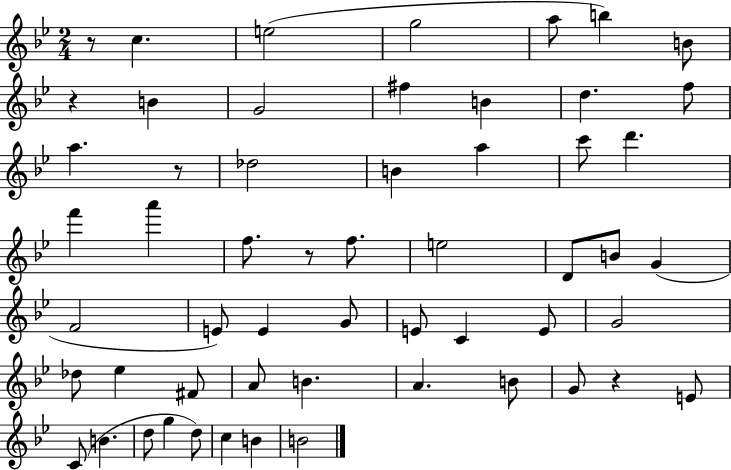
{
  \clef treble
  \numericTimeSignature
  \time 2/4
  \key bes \major
  r8 c''4. | e''2( | g''2 | a''8 b''4) b'8 | \break r4 b'4 | g'2 | fis''4 b'4 | d''4. f''8 | \break a''4. r8 | des''2 | b'4 a''4 | c'''8 d'''4. | \break f'''4 a'''4 | f''8. r8 f''8. | e''2 | d'8 b'8 g'4( | \break f'2 | e'8) e'4 g'8 | e'8 c'4 e'8 | g'2 | \break des''8 ees''4 fis'8 | a'8 b'4. | a'4. b'8 | g'8 r4 e'8 | \break c'8( b'4. | d''8 g''4 d''8) | c''4 b'4 | b'2 | \break \bar "|."
}